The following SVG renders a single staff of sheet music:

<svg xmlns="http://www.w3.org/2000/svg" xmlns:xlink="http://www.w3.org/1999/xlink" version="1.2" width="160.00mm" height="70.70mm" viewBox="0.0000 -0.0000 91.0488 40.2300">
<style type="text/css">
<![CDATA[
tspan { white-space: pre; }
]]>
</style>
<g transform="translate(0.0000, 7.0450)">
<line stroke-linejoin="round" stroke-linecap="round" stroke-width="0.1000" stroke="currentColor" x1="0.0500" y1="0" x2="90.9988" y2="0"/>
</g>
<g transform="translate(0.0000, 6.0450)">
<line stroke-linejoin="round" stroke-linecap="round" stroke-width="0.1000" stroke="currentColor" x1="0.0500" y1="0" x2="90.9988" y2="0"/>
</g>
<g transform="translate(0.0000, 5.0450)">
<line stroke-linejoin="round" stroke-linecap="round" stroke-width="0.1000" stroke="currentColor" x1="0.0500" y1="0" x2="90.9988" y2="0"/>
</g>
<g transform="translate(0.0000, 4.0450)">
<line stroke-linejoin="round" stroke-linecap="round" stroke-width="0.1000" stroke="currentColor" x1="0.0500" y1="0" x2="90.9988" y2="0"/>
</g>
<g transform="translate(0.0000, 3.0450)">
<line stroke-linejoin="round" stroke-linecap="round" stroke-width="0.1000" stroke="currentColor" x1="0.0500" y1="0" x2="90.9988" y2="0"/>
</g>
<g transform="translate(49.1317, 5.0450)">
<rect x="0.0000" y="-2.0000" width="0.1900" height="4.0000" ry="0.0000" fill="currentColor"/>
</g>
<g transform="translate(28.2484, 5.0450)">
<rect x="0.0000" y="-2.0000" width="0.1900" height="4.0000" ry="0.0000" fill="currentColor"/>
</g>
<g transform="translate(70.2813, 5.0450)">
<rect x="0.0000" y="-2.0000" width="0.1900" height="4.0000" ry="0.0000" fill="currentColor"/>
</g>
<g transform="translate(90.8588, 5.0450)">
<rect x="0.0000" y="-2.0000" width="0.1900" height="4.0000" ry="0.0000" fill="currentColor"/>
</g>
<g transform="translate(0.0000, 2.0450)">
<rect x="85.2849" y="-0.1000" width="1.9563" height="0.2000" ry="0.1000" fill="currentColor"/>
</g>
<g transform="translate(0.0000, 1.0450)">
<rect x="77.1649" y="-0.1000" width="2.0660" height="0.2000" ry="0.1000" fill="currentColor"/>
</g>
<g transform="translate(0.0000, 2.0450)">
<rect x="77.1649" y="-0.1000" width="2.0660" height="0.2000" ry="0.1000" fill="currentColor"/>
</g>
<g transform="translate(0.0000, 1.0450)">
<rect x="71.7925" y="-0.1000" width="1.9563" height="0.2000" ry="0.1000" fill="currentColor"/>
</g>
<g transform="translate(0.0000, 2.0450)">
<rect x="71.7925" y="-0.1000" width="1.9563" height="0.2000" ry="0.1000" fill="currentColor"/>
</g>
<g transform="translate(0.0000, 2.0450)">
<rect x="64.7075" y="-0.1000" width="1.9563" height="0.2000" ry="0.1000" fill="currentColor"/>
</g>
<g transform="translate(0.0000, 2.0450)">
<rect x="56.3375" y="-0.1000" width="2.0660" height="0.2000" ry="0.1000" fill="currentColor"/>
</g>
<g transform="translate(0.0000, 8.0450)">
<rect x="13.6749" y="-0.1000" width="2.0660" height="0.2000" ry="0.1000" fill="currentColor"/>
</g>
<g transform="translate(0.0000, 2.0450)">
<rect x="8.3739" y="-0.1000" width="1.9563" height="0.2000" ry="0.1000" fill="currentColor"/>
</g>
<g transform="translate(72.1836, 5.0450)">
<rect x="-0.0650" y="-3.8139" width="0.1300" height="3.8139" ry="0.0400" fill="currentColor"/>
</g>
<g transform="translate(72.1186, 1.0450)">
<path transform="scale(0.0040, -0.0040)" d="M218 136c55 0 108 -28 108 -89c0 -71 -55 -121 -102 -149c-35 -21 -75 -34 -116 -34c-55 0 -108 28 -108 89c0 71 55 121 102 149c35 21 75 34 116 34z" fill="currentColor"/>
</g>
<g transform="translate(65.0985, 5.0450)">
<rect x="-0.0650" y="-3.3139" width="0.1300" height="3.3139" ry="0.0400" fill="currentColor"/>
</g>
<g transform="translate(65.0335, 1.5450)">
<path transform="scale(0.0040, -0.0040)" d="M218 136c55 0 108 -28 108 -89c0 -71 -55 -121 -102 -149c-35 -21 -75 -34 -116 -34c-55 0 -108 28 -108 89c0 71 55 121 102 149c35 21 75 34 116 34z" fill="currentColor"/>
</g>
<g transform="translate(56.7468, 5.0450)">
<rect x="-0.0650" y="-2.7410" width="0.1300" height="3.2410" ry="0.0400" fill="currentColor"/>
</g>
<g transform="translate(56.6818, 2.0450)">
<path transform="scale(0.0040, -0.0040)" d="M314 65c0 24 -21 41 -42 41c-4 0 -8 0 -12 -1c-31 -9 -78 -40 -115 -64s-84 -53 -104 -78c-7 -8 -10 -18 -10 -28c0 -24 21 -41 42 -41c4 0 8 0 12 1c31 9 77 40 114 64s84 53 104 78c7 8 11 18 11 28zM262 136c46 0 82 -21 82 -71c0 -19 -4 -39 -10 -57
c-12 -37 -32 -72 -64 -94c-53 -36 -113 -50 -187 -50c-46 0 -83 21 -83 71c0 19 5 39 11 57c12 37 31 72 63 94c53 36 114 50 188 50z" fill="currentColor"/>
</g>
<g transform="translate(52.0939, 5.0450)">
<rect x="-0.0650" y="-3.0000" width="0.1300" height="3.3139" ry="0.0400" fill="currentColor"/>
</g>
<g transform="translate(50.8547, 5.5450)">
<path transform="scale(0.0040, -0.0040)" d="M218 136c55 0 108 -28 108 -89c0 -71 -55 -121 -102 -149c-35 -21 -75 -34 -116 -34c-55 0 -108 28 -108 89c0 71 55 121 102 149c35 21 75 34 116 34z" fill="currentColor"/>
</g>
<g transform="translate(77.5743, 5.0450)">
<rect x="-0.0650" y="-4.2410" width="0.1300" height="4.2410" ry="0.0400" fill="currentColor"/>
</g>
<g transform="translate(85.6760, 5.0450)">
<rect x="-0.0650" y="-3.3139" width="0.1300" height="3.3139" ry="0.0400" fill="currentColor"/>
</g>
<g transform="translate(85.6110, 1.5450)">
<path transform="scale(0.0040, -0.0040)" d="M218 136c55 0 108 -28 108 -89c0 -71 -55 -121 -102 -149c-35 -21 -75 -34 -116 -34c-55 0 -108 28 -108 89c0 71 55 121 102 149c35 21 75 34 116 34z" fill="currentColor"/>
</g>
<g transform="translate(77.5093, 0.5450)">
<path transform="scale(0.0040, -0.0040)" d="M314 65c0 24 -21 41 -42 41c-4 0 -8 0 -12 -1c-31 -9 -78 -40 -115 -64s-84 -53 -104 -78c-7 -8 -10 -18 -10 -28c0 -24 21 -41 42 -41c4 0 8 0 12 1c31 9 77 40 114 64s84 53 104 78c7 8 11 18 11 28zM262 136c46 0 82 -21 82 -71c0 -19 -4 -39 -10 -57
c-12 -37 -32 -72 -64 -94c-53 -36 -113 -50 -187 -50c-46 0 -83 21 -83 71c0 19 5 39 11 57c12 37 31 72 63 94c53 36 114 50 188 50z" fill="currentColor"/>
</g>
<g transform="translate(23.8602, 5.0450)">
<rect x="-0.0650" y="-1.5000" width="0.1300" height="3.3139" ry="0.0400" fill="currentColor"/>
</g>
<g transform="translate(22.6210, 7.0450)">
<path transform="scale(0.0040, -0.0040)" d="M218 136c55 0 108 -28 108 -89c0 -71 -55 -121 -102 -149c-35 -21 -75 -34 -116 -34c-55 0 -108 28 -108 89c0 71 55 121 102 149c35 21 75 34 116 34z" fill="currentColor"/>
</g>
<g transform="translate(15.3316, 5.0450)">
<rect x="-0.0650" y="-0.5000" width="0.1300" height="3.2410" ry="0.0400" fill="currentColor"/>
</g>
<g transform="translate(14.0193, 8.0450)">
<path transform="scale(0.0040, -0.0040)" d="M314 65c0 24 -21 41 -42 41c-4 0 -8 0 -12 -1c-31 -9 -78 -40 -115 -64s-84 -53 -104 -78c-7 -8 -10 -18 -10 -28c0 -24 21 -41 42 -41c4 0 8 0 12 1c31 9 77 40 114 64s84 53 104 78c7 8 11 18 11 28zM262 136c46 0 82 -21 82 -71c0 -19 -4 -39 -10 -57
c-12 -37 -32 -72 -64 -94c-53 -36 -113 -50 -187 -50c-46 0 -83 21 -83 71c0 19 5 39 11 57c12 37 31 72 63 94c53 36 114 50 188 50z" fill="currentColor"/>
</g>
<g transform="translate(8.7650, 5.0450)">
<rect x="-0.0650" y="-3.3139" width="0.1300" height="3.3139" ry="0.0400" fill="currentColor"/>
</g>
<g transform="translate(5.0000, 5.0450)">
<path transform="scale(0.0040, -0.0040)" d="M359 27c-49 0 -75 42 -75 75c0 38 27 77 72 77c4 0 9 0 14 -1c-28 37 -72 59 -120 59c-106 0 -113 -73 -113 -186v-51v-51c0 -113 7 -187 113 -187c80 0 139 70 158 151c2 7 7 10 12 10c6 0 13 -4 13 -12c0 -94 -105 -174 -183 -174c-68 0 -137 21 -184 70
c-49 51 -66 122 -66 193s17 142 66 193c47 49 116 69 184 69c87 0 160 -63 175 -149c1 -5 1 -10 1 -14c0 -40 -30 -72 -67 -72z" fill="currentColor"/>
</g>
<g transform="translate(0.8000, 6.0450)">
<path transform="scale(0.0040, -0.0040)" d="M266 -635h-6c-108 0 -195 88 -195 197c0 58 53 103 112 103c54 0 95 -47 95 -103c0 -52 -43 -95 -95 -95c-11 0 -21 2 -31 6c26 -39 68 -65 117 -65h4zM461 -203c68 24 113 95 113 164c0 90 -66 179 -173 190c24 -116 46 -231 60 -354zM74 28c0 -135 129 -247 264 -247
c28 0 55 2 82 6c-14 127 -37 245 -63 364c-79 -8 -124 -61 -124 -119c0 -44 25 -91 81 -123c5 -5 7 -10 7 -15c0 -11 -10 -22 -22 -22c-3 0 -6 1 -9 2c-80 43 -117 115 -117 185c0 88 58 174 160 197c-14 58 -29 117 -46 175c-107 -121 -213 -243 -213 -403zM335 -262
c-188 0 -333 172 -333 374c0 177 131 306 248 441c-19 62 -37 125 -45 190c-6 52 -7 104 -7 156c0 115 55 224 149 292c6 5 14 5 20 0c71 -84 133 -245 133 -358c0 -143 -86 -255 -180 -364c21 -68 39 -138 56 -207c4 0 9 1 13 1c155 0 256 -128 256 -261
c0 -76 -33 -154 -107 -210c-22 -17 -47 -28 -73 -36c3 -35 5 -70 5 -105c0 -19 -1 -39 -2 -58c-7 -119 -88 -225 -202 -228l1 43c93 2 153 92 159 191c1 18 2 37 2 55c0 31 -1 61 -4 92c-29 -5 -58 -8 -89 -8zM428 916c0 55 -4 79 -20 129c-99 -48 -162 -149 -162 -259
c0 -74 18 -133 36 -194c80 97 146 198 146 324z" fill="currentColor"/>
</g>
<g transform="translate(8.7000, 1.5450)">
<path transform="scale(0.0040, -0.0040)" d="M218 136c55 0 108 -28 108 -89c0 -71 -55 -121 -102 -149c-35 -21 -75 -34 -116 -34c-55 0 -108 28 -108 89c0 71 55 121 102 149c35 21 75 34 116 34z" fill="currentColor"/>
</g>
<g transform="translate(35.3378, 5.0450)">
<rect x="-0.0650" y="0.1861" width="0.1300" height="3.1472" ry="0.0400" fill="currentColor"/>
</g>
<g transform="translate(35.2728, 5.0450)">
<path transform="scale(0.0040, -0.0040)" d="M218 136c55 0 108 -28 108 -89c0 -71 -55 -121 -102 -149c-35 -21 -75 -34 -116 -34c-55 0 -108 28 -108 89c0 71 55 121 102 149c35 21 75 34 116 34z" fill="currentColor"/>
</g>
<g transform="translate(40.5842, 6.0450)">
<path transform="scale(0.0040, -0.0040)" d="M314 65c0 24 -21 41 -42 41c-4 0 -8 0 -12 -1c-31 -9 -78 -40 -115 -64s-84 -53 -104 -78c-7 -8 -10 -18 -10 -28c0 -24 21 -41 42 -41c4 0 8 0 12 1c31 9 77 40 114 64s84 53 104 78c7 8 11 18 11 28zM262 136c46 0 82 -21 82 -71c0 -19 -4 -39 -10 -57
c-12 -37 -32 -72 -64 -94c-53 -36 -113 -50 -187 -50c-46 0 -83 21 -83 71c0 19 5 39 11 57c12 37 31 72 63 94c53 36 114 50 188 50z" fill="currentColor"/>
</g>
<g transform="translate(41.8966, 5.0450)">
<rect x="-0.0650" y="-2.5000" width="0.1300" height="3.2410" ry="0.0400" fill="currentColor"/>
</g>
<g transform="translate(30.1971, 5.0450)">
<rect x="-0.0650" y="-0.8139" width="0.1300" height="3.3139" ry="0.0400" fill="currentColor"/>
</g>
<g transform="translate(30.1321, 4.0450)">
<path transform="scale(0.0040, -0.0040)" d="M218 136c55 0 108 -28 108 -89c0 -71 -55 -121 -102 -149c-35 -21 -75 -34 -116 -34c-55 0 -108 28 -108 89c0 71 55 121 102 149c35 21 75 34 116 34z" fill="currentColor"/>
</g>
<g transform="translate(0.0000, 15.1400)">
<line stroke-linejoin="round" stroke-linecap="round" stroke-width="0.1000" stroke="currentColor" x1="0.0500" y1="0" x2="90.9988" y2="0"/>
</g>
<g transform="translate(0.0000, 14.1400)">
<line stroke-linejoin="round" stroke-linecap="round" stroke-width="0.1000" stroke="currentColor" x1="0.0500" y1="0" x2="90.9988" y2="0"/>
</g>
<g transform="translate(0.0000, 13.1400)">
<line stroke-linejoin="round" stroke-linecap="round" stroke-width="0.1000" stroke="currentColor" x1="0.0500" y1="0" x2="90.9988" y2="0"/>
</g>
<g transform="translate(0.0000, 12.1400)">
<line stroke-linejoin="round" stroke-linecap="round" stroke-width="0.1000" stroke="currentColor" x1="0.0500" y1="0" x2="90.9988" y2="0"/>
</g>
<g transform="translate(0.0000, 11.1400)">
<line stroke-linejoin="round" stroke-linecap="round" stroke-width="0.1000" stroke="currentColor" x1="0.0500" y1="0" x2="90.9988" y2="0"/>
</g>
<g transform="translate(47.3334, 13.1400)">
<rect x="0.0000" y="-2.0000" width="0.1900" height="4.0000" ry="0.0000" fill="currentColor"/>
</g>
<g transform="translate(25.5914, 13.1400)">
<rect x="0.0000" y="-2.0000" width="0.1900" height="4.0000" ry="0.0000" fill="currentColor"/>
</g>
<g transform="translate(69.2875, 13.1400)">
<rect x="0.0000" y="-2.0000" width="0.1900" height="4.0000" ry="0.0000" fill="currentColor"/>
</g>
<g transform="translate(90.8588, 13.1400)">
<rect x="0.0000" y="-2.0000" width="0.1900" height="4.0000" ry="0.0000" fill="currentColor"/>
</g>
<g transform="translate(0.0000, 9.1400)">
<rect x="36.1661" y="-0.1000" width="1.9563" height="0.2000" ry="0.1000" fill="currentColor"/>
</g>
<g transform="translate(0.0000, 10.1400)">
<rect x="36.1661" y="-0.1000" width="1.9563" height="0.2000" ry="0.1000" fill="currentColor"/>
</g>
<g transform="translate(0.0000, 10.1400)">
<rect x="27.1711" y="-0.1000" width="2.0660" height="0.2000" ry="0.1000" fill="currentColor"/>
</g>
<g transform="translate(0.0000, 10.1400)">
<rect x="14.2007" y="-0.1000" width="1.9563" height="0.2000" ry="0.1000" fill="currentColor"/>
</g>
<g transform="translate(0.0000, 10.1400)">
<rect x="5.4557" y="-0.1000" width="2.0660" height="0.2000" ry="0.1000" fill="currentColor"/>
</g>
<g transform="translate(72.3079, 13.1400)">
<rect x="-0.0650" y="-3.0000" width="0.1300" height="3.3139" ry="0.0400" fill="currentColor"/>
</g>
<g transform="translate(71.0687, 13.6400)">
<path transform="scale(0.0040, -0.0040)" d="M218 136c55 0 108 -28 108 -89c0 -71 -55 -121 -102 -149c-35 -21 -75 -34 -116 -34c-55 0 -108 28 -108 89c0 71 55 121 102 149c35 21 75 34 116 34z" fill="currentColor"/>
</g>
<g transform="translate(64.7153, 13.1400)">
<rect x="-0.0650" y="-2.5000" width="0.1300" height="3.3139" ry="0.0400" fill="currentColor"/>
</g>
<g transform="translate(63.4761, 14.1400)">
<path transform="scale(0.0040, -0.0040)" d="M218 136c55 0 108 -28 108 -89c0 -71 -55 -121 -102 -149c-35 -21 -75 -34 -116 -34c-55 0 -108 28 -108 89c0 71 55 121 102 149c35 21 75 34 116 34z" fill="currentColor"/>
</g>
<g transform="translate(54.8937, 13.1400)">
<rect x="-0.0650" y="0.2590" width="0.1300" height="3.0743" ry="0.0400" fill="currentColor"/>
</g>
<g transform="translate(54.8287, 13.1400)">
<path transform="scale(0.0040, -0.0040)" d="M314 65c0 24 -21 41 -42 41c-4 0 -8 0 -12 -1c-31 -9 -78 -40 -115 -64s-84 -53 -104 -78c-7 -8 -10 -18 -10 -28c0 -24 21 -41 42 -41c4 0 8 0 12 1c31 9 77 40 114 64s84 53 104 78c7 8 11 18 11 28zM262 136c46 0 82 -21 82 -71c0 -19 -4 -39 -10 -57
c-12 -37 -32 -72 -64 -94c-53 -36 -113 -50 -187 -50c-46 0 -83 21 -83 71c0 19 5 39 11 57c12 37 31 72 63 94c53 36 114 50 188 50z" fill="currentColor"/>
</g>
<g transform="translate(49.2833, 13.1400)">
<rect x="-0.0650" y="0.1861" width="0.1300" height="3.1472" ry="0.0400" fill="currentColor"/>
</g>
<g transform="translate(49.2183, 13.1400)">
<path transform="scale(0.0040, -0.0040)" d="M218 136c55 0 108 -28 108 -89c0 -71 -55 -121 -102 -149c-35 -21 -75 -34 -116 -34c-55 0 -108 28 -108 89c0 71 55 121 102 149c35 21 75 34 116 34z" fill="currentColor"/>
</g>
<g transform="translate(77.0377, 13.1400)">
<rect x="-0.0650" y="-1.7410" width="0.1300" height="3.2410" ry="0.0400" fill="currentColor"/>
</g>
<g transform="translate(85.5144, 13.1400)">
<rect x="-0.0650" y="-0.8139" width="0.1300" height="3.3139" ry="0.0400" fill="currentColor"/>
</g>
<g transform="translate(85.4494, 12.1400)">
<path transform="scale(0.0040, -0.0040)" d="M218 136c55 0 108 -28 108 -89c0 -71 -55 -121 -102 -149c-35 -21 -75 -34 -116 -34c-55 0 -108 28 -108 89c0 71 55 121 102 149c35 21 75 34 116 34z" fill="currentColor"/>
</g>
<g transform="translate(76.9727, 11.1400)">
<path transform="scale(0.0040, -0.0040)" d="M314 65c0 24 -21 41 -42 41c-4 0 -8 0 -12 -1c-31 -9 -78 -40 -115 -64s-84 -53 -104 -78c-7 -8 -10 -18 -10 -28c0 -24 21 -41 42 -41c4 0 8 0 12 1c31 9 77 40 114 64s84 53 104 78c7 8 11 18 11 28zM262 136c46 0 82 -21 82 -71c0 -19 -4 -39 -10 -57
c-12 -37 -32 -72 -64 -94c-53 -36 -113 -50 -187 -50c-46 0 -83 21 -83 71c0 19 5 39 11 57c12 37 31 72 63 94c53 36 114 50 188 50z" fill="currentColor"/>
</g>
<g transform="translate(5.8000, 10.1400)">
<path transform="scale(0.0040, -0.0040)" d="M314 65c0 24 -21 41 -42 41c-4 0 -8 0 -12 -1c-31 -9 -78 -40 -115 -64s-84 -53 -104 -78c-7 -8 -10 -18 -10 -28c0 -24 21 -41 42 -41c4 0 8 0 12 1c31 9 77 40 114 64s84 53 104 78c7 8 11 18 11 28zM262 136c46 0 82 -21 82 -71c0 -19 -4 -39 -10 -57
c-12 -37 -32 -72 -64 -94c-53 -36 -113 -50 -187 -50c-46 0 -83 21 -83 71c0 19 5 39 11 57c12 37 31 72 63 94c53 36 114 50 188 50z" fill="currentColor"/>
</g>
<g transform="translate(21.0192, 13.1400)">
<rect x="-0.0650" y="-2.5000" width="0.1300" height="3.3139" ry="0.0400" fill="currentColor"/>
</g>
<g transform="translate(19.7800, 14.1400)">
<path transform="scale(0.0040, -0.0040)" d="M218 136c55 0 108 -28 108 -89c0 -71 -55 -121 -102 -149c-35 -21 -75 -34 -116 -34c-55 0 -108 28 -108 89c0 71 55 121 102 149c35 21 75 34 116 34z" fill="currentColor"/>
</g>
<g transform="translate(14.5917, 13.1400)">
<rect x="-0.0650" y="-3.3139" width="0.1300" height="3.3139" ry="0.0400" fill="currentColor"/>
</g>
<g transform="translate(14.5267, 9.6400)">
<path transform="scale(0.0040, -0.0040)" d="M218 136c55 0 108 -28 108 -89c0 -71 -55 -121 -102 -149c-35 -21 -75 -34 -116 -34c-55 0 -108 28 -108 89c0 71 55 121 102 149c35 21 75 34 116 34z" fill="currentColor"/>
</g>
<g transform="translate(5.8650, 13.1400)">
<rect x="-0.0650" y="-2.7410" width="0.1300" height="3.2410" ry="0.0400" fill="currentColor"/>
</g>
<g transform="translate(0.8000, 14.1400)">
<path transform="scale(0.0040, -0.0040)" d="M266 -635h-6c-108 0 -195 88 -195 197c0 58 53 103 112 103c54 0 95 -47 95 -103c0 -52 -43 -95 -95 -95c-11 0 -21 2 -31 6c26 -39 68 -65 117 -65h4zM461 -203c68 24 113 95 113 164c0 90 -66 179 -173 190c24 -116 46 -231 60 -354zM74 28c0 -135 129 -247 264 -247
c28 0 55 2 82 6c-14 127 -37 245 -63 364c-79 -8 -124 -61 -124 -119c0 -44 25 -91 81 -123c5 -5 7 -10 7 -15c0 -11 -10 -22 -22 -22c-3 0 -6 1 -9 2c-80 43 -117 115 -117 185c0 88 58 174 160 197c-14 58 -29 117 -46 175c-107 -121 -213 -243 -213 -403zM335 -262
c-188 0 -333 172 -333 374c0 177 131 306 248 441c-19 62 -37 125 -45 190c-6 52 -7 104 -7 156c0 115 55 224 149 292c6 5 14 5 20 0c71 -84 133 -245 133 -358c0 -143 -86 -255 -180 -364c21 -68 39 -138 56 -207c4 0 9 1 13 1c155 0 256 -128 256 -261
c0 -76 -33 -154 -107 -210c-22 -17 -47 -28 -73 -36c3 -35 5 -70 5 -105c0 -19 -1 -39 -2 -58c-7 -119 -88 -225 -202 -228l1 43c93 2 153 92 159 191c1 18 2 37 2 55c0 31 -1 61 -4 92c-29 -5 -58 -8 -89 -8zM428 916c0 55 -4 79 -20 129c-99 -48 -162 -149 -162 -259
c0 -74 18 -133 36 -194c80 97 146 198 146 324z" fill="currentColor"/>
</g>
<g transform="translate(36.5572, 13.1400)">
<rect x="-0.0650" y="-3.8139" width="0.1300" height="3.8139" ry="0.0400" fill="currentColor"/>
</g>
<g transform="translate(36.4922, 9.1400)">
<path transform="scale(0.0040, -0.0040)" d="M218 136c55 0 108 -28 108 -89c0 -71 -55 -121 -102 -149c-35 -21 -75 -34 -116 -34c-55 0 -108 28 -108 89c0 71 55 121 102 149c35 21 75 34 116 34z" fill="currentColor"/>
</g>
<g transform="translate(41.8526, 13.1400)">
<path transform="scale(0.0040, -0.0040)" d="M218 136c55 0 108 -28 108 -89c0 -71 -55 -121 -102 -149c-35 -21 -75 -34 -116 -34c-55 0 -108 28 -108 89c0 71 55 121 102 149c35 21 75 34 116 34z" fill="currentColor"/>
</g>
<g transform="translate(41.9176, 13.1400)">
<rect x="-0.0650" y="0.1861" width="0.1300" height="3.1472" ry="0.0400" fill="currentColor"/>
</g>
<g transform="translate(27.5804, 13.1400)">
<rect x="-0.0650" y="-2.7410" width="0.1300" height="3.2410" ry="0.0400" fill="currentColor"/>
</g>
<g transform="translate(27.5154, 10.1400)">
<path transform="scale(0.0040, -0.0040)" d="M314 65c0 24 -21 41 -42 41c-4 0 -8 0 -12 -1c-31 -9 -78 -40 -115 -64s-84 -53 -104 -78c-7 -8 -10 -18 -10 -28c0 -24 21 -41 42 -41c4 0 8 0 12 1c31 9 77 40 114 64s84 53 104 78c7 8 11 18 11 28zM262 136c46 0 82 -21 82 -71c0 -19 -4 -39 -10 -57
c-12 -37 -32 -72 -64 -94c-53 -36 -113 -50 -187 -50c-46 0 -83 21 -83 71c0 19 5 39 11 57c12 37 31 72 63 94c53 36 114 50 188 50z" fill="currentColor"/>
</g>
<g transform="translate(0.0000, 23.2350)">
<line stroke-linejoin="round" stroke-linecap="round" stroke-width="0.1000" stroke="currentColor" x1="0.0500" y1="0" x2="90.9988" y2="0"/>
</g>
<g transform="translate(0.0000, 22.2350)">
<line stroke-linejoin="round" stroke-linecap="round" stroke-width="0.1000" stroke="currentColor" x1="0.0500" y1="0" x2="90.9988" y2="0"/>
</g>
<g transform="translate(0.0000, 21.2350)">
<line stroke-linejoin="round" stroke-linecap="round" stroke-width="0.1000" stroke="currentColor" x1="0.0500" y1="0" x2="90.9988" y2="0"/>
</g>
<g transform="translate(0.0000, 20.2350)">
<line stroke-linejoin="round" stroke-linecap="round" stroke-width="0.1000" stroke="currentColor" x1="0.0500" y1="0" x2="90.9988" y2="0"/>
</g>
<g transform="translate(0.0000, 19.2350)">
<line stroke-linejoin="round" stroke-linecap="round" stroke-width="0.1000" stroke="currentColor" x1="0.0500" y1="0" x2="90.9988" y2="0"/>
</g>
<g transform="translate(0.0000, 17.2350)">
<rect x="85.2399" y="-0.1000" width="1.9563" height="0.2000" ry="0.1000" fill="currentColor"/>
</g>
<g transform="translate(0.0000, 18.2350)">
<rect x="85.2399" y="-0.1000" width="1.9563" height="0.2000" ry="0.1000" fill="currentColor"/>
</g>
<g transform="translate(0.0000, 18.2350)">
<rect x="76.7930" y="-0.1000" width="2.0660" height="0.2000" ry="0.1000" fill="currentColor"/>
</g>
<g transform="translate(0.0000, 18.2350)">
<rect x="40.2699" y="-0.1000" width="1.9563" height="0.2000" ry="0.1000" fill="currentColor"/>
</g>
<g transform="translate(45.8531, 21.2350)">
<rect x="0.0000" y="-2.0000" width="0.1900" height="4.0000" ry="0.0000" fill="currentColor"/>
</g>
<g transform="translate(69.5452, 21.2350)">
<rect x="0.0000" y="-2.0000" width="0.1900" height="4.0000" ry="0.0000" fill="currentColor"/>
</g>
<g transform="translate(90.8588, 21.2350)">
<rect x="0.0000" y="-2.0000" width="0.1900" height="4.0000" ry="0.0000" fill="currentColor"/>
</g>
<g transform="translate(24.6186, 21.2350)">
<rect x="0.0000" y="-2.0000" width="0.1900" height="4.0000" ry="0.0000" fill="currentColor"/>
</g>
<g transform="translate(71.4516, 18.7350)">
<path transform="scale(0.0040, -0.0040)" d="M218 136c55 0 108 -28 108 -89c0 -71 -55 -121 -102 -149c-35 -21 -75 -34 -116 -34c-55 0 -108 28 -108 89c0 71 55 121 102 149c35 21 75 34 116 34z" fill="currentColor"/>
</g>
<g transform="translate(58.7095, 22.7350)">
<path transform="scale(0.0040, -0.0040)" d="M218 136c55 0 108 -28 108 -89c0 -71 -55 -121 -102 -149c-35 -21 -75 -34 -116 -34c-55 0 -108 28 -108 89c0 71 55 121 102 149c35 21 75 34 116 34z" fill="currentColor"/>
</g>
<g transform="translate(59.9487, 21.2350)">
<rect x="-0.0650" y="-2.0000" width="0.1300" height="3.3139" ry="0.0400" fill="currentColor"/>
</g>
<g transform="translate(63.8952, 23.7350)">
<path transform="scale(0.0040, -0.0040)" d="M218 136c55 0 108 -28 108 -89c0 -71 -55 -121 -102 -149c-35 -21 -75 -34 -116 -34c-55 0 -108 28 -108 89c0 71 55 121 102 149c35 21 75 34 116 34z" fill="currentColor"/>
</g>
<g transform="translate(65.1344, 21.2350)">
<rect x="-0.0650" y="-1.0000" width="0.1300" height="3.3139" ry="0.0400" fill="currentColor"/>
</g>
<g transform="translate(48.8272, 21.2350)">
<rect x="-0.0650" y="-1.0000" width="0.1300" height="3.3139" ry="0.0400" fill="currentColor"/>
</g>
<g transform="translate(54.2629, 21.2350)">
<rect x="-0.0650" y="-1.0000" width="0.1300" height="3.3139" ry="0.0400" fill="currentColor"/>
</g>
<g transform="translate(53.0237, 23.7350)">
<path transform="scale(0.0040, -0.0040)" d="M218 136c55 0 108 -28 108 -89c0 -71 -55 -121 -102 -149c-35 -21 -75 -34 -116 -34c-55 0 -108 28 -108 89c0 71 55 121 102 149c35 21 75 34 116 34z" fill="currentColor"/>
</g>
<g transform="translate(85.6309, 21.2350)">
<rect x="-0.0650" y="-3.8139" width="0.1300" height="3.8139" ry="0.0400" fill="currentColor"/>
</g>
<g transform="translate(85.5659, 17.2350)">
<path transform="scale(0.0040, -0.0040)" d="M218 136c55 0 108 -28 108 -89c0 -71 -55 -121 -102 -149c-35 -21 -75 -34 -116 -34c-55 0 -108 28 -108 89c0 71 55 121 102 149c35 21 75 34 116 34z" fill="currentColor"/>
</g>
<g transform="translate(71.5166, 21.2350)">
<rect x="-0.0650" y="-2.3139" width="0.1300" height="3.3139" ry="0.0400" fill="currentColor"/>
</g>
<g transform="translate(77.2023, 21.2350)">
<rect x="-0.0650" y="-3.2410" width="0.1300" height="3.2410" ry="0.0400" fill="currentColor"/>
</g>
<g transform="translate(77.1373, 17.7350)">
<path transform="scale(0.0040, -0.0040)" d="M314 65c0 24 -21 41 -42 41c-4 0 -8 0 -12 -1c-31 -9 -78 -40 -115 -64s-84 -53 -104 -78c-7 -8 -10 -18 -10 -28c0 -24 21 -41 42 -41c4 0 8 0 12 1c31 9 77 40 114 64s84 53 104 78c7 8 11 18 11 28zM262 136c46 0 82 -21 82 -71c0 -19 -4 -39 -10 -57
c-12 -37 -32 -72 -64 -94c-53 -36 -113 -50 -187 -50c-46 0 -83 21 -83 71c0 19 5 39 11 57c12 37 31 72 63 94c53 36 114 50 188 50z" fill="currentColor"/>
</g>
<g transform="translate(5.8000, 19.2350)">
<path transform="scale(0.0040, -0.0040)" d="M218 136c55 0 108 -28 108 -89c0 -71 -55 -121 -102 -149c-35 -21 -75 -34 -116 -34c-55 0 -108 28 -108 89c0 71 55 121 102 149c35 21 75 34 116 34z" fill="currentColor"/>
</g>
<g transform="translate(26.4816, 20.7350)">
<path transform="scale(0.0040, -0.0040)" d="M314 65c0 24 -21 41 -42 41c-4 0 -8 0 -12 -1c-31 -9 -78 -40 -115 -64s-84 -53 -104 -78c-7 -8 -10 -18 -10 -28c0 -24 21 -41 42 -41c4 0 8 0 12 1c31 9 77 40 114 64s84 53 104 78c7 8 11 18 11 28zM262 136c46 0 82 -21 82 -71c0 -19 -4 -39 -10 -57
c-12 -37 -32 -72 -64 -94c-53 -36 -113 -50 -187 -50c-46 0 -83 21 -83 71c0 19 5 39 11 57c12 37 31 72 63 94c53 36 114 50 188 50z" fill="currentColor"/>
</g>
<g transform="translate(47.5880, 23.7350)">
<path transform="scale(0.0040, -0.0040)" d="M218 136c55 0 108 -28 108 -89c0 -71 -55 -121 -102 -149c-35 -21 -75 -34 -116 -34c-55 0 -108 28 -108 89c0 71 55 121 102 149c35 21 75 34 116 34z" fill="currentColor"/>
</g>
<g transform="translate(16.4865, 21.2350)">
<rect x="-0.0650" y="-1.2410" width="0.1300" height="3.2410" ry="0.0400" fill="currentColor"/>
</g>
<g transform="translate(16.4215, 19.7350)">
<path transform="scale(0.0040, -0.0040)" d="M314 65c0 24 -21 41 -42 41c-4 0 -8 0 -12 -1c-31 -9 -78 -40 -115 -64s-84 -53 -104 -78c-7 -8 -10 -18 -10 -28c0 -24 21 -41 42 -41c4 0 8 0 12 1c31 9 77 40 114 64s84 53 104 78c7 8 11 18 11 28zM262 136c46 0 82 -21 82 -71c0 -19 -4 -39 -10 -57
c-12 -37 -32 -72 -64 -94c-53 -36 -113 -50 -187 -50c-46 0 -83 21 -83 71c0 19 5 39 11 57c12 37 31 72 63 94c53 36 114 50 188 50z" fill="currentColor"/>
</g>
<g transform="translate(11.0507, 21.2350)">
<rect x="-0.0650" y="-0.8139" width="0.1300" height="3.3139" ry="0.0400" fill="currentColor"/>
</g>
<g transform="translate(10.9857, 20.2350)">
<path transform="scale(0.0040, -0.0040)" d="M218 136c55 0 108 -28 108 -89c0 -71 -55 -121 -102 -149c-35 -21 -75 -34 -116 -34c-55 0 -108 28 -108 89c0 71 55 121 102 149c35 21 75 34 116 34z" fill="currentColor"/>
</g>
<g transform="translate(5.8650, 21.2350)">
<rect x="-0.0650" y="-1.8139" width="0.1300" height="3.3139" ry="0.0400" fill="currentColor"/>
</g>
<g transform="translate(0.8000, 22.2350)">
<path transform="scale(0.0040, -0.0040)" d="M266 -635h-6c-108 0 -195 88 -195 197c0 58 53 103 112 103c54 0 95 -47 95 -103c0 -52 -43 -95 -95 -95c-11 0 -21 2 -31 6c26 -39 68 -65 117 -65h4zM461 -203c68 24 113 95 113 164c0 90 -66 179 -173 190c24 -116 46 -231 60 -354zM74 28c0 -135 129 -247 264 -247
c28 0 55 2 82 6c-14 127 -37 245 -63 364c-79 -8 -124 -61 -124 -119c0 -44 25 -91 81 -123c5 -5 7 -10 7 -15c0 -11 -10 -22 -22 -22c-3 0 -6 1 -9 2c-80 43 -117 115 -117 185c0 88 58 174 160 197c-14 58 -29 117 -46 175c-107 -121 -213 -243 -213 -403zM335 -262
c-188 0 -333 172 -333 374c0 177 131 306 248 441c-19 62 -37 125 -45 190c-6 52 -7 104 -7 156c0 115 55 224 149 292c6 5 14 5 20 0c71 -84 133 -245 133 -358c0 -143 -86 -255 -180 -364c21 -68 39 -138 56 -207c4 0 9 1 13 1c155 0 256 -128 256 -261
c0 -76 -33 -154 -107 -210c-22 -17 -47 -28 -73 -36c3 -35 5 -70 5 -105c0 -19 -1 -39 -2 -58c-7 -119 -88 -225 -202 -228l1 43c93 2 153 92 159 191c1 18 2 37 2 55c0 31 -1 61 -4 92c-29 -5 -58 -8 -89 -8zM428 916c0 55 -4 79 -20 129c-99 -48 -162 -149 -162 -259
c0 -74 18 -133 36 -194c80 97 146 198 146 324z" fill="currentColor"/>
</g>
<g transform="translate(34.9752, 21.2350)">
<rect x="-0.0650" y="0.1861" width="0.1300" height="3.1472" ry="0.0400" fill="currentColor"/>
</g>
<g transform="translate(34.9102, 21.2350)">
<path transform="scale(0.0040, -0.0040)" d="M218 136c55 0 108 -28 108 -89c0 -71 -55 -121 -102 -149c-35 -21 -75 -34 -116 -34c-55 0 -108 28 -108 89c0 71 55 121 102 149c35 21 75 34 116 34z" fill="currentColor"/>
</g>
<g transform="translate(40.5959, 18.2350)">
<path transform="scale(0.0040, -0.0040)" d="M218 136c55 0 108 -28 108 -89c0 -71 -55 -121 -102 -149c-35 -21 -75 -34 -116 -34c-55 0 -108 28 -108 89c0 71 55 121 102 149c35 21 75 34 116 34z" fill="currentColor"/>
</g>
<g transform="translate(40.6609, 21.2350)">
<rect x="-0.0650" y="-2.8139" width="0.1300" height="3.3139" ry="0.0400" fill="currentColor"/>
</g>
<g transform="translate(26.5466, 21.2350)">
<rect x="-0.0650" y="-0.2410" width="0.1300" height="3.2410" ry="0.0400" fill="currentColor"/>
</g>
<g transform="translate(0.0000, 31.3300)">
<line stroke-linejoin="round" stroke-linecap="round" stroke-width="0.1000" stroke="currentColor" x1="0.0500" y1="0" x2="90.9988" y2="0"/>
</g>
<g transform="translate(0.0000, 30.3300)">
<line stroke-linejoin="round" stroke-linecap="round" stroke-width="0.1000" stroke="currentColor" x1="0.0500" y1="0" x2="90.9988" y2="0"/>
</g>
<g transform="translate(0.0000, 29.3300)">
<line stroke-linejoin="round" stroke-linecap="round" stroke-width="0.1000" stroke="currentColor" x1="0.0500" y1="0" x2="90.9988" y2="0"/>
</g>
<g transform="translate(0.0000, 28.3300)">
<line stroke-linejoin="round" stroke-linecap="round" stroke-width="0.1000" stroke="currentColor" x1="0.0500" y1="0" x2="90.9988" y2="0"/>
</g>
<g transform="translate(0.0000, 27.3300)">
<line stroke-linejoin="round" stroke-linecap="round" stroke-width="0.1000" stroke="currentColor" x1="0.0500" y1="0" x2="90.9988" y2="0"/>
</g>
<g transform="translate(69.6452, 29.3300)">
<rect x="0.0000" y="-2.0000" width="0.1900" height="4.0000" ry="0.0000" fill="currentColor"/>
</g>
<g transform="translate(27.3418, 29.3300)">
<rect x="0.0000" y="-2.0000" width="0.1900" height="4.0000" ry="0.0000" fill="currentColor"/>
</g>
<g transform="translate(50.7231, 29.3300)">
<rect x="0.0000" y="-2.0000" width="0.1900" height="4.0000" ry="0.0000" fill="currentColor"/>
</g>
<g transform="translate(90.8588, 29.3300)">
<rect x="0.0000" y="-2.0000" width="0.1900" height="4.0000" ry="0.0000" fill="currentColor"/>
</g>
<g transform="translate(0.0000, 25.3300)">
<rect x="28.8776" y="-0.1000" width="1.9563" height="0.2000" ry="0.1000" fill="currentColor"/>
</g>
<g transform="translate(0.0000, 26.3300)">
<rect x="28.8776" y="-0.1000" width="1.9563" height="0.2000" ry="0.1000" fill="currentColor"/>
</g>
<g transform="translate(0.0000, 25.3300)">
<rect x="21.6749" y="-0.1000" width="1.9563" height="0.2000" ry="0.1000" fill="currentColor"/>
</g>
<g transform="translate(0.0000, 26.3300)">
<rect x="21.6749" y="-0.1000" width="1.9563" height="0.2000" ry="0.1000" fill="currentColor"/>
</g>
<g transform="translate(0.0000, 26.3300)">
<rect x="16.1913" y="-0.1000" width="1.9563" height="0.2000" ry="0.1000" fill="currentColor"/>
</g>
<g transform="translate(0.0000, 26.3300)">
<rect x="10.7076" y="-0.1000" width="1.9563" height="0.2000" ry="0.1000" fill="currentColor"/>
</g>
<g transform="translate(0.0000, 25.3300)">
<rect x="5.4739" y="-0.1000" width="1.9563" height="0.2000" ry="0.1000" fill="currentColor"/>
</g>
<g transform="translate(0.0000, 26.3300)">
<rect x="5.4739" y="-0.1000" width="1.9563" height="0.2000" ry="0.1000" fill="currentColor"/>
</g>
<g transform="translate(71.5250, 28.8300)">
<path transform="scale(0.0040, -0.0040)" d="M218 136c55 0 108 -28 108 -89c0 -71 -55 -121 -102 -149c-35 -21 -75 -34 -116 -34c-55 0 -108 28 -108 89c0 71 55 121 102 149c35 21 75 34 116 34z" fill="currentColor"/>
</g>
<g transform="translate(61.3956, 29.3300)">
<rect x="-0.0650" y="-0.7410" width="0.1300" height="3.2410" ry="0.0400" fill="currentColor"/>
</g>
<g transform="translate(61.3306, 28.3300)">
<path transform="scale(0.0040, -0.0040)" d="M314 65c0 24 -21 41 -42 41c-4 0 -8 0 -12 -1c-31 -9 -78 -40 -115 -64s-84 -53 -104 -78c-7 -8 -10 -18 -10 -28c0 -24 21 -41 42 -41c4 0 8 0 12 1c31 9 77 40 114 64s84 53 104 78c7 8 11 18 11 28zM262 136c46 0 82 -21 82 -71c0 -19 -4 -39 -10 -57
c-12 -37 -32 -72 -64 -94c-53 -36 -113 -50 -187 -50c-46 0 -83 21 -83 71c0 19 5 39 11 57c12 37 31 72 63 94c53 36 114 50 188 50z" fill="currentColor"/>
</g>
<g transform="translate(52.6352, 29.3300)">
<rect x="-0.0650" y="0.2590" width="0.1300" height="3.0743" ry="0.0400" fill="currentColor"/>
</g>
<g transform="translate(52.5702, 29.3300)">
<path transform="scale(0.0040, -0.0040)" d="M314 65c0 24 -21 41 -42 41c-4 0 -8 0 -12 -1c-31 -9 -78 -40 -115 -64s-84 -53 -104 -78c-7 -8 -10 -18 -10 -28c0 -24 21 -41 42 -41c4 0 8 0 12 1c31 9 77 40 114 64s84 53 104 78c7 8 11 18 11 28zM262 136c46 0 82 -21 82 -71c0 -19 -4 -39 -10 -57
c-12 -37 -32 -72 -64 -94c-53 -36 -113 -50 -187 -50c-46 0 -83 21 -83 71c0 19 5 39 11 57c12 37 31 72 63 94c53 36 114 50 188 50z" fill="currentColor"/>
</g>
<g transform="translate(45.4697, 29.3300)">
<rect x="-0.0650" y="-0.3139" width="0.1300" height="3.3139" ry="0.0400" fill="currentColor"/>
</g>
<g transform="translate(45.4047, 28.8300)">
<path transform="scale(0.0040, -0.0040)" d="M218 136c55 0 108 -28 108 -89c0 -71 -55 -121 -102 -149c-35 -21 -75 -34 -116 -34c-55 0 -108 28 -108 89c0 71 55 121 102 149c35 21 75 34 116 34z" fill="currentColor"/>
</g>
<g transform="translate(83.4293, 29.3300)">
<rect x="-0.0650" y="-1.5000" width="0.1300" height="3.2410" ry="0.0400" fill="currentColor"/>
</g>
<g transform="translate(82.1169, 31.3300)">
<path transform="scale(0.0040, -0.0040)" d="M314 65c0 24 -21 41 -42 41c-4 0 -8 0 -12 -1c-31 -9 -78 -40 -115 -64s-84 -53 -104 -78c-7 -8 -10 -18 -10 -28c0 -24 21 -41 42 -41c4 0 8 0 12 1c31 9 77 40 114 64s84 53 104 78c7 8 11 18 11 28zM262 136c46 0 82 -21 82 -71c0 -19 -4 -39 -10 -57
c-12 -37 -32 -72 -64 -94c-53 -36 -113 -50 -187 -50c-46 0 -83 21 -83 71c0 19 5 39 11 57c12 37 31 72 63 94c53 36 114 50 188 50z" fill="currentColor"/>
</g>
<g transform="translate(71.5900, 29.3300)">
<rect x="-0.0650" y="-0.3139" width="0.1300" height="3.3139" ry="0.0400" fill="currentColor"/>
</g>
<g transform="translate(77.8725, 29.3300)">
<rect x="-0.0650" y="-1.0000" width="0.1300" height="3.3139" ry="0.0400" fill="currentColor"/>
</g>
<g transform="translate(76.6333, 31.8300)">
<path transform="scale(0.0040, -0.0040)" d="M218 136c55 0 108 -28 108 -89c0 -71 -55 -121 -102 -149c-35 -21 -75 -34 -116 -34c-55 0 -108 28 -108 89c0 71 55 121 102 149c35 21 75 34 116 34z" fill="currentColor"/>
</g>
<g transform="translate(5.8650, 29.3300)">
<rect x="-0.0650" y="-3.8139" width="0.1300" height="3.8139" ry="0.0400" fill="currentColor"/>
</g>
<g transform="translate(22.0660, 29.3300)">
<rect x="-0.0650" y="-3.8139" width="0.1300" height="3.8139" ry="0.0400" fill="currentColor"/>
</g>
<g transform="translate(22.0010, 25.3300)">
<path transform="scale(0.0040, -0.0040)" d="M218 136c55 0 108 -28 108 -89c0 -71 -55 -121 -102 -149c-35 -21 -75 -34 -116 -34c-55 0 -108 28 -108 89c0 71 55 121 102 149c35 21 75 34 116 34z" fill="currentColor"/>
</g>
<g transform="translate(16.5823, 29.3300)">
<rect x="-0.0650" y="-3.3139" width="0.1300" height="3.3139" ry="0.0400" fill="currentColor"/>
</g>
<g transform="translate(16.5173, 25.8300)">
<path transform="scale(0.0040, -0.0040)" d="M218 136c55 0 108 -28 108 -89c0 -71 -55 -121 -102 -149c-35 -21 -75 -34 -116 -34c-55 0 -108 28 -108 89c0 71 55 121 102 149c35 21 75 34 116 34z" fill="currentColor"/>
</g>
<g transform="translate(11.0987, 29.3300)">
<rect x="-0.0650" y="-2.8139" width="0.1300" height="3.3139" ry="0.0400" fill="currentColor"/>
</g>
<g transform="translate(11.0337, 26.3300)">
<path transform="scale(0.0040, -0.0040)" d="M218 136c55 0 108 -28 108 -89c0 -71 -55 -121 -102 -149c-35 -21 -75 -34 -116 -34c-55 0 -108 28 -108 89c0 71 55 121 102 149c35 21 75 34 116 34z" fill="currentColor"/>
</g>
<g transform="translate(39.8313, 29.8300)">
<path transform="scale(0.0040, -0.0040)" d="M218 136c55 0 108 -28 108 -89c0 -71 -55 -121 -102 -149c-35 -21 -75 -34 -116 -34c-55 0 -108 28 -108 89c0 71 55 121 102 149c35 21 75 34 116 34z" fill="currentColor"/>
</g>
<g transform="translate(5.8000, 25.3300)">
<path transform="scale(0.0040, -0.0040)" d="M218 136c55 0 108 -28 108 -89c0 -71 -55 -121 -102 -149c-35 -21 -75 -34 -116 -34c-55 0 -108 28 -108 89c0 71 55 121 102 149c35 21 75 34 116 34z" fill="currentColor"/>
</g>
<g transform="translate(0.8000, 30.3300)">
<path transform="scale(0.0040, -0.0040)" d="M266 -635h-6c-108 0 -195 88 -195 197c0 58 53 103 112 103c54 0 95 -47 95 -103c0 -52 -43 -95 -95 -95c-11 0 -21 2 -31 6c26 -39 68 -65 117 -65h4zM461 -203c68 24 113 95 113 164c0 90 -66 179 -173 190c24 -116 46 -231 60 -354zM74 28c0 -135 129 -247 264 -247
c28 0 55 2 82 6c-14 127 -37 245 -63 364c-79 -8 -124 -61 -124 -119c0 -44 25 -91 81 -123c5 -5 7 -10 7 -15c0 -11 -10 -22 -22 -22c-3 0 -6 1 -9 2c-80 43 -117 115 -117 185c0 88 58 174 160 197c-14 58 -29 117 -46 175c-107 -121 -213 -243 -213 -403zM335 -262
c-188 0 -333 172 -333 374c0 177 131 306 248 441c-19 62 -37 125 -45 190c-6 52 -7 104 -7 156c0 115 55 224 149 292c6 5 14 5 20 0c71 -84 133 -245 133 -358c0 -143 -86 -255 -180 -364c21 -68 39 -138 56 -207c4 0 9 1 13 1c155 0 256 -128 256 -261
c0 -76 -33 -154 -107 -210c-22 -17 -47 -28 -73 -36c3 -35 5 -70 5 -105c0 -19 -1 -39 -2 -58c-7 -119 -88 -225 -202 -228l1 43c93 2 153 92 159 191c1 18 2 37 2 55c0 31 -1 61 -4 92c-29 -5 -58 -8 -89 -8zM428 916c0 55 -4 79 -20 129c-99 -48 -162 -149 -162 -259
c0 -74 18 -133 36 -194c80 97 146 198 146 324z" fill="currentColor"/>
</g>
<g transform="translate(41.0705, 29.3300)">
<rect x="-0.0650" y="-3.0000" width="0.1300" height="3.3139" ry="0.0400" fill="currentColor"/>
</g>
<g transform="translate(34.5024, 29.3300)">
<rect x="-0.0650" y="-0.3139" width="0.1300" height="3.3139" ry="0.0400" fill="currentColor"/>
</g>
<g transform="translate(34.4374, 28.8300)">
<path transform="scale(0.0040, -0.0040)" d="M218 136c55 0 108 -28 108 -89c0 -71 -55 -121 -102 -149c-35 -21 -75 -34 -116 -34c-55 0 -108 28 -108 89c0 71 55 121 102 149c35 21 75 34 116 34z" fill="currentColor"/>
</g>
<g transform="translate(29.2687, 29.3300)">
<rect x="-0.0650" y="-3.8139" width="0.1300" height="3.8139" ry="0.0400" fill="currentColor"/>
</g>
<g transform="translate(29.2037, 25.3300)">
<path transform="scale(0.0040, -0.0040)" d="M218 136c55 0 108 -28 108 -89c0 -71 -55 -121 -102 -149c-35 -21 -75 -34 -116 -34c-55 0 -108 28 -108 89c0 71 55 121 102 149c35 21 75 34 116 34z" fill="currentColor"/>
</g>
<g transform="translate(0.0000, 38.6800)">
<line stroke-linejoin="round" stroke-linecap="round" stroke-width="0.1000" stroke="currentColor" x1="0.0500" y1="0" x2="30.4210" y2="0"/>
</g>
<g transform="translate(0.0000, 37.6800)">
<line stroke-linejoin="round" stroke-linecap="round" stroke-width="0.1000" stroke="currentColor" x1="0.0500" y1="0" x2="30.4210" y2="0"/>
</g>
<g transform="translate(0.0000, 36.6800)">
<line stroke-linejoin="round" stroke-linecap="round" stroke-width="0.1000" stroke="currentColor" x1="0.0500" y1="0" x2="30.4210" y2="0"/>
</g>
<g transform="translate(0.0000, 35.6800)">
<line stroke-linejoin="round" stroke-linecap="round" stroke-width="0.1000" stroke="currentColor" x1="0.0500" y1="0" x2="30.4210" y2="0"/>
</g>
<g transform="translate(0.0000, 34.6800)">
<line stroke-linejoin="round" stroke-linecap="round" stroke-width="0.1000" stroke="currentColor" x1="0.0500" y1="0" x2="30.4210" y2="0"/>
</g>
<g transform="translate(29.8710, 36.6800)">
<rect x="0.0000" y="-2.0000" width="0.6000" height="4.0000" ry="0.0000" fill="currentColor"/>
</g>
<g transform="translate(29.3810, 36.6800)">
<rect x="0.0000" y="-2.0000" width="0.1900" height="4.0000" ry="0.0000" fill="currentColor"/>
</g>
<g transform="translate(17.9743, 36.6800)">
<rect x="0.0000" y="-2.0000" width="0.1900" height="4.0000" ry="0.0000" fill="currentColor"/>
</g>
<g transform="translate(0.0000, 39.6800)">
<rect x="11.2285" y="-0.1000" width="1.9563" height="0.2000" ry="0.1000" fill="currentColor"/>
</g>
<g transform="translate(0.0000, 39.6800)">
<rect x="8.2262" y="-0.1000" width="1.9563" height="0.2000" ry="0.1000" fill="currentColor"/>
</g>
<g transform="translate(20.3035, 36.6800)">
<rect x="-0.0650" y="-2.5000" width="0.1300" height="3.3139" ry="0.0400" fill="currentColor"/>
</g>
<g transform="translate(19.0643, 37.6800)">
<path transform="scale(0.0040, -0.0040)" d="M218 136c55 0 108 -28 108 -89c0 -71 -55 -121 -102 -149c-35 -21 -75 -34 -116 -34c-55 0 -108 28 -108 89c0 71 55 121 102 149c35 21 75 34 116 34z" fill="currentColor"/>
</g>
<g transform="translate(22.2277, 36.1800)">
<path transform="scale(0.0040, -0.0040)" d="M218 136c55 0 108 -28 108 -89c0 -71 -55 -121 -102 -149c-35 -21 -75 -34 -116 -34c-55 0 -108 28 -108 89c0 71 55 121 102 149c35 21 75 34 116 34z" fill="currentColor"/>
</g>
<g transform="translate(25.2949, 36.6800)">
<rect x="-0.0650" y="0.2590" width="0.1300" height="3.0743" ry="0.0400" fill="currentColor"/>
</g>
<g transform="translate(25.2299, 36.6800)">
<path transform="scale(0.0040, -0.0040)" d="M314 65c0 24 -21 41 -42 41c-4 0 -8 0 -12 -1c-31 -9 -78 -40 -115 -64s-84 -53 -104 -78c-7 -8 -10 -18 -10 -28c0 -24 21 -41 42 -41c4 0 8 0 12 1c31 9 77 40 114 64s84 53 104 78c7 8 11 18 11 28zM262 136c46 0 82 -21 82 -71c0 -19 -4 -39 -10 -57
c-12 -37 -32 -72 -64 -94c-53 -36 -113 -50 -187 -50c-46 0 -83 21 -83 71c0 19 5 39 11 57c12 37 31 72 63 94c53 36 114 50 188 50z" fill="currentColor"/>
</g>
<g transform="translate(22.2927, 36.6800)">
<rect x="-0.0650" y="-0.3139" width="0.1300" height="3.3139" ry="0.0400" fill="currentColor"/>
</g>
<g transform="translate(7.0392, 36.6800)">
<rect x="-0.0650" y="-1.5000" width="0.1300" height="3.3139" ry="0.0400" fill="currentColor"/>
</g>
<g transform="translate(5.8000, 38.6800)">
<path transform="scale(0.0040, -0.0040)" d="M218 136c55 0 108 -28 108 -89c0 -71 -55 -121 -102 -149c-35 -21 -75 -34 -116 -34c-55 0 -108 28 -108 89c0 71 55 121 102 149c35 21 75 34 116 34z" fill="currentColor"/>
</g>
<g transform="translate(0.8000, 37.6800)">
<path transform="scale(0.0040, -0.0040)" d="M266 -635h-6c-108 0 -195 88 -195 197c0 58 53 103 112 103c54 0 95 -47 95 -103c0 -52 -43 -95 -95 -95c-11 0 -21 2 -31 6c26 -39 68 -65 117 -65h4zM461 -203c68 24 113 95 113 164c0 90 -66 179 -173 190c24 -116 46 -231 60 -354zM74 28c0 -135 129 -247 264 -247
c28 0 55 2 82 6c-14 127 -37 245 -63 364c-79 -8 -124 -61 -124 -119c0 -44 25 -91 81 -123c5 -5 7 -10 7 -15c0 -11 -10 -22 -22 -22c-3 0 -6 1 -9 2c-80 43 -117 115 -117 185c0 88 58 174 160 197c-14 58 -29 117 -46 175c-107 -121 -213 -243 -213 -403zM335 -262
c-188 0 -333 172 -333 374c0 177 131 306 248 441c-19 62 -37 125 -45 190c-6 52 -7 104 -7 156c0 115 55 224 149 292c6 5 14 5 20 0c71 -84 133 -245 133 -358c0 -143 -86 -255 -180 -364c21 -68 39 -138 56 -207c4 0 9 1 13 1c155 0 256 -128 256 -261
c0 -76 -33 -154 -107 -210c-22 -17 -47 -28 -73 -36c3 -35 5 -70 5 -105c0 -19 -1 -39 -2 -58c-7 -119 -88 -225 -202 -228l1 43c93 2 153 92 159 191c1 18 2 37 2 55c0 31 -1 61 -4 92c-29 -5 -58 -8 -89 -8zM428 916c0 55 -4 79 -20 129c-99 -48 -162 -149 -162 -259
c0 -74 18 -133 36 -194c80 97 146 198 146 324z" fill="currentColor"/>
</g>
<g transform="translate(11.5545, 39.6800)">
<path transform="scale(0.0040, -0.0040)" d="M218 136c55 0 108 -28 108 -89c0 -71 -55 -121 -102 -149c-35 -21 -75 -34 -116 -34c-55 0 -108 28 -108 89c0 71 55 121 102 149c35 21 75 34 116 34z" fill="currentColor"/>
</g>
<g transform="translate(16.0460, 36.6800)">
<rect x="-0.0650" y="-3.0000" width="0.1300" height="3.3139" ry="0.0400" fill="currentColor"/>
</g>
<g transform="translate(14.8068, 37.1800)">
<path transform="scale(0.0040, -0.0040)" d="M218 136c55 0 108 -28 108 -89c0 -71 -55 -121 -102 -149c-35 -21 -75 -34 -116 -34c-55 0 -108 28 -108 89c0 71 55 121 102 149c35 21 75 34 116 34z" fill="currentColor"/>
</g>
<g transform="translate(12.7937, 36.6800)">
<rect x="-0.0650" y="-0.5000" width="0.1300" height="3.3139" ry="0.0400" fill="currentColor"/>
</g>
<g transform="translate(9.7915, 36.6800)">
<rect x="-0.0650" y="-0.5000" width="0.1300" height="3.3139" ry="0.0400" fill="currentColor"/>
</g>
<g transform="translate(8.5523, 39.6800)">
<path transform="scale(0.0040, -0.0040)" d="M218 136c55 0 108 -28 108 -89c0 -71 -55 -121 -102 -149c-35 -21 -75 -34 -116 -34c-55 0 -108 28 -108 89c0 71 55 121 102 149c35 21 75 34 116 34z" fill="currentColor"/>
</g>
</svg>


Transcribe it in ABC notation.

X:1
T:
M:C
L:1/8
K:C
b2 C4 E2 | d2 B2 G4 | A2 a4 b2 | c'2 d'4 b2 |
a4 b2 G2 | a4 c'2 B2 | B2 B4 G2 | A2 f4 d2 |
f2 d2 e4 | c4 B2 a2 | D2 D2 F2 D2 | g2 b4 c'2 |
c'2 a2 b2 c'2 | c'2 c2 A2 c2 | B4 d4 | c2 D2 E4 |
E2 C2 C2 A2 | G2 c2 B4 |]